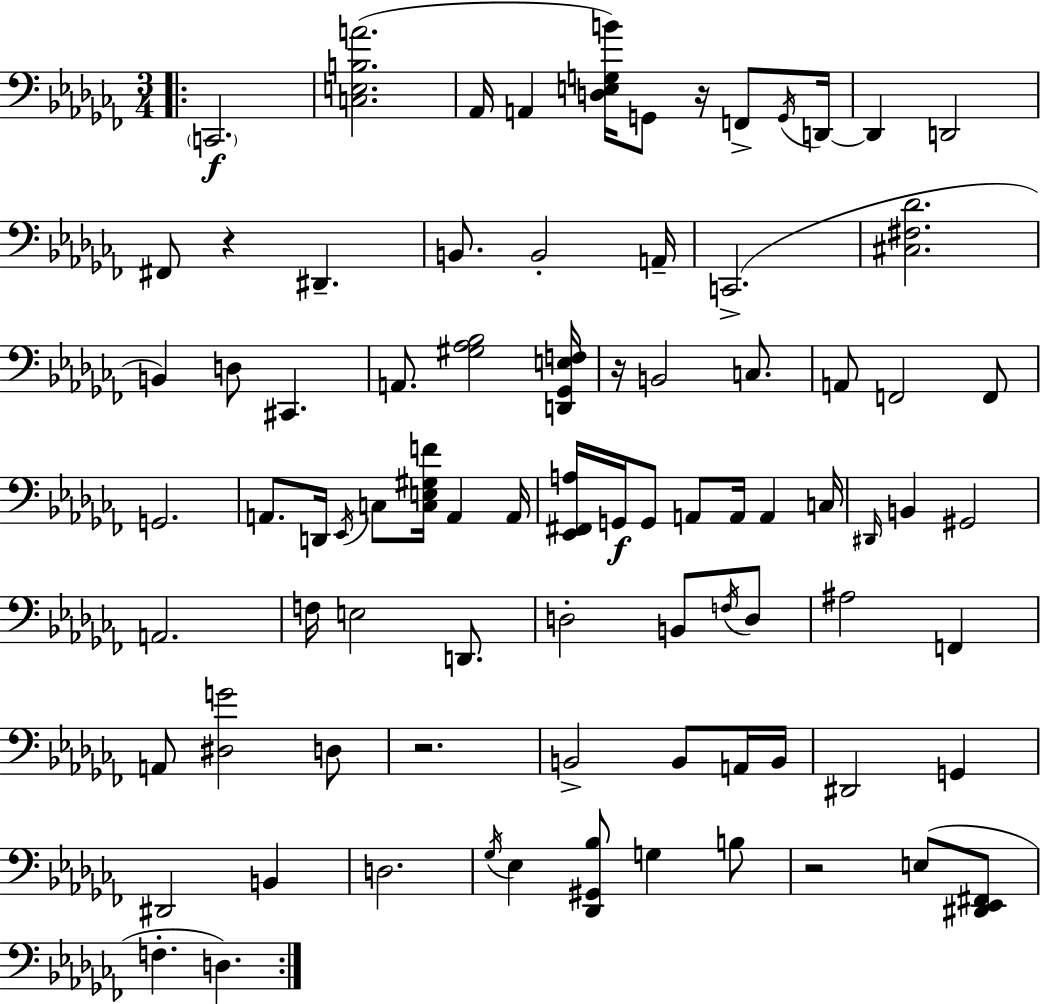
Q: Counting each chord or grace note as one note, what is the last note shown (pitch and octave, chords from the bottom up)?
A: D3